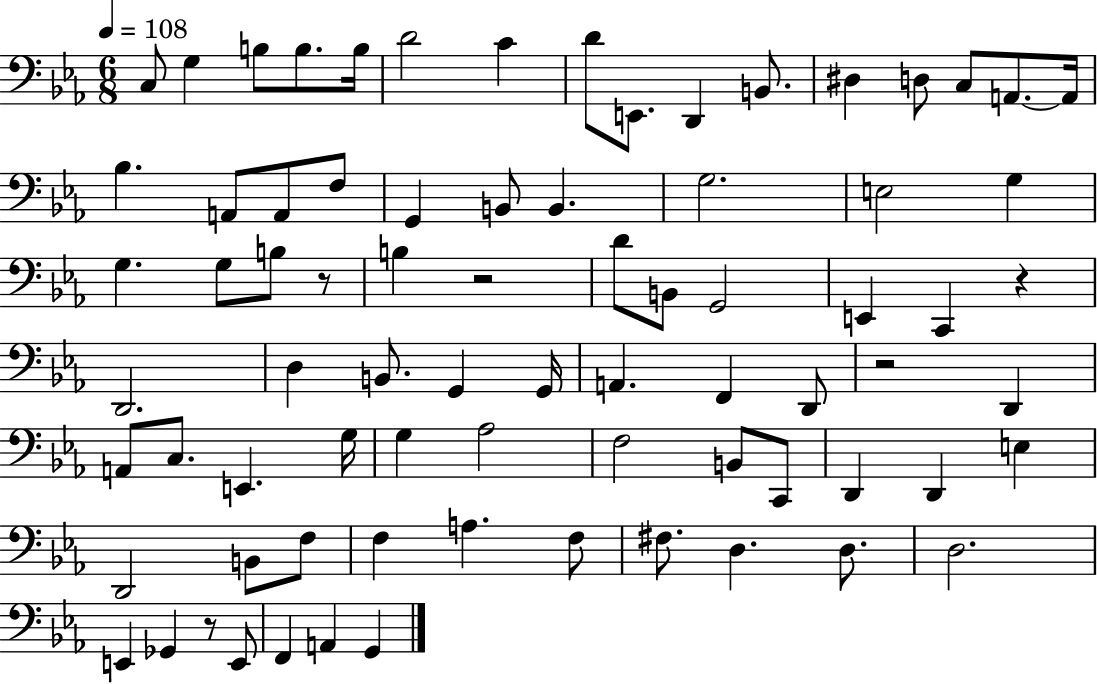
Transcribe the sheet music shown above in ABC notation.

X:1
T:
M:6/8
L:1/8
Q:1/4=108
K:Eb clef=bass
C, G,2 =B, =B,3/2 =B,/2 | D4 C2 | D =E,,3/2 D,,2 =B,,3/2 | ^D,2 =D, C, =A,,3/2- =A,,/2 |
B,3 =A,, =A,, F, | G,,2 =B,, =B,,3 | G,6 | =E,4 G,2 |
G,3 G, =B, z | =B,2 z4 | D =B,, G,,4 | =E,,2 C,,2 z2 |
D,,6 | D,2 =B,,3/2 G,,2 G,,/2 | =A,,3 F,,2 D,, | z4 D,,2 |
=A,, C,3/2 =E,,3 G,/2 | G,2 A,4 | F,4 =B,, C,, | D,,2 D,,2 =E,2 |
D,,4 =B,, F, | F,2 =A,3 F, | ^F,3/2 D,3 D,3/2 | D,6 |
=E,,2 _G,,2 z =E,, | F,,2 =A,,2 G,,2 |]